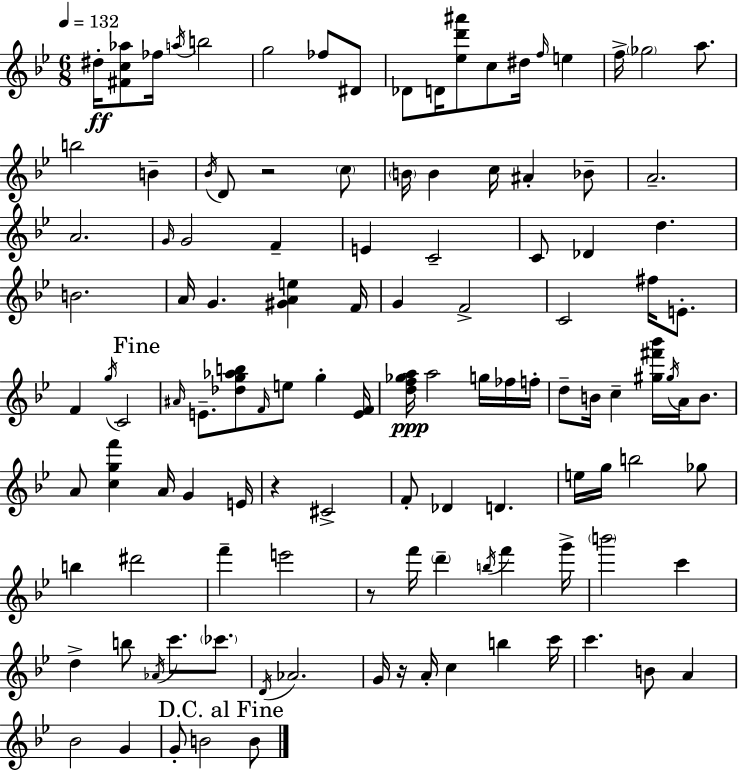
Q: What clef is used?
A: treble